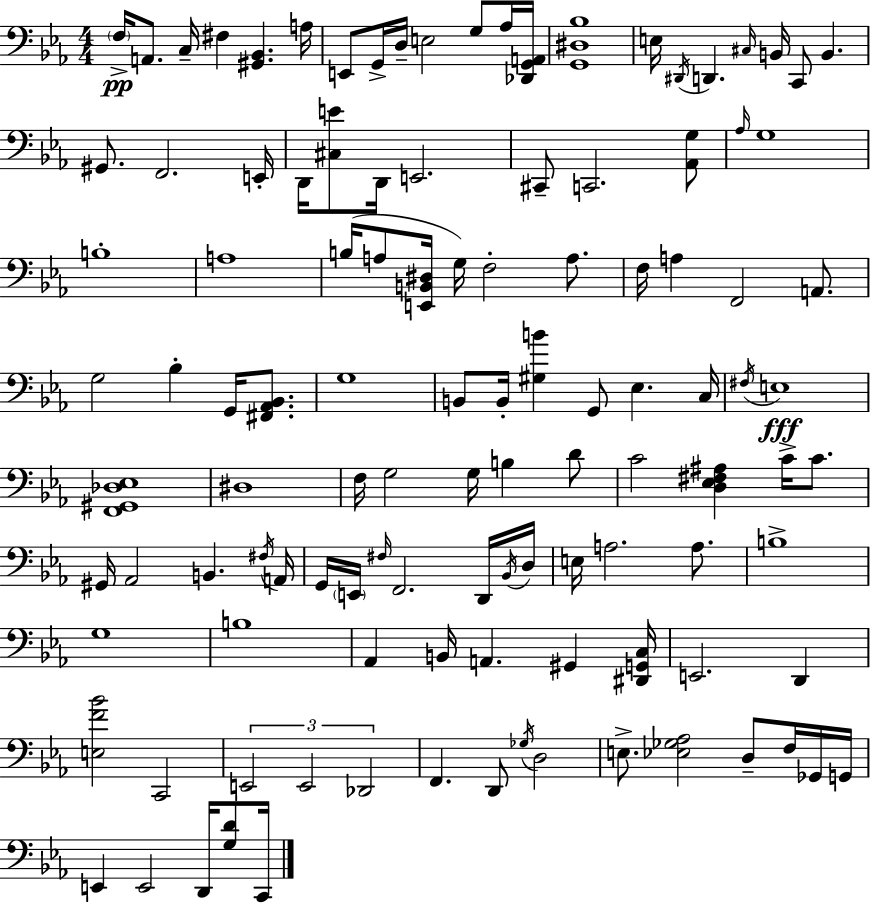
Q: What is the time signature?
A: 4/4